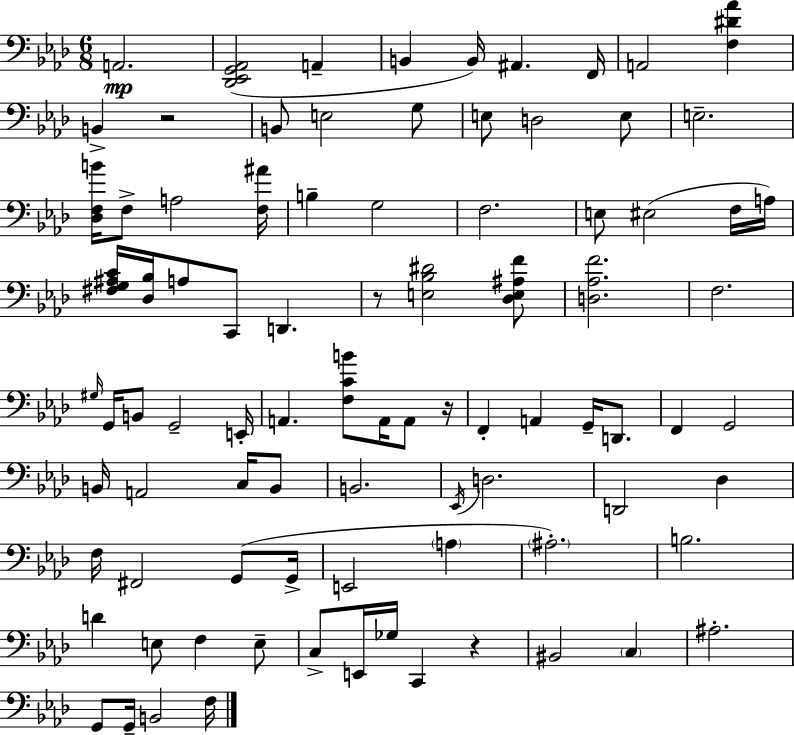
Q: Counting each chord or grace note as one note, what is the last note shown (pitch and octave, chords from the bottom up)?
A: F3